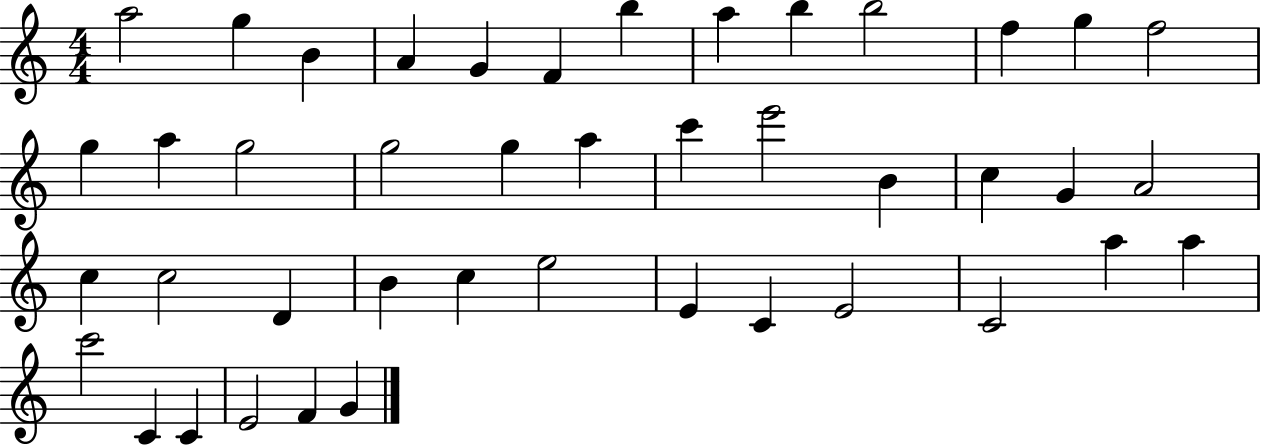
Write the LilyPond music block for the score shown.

{
  \clef treble
  \numericTimeSignature
  \time 4/4
  \key c \major
  a''2 g''4 b'4 | a'4 g'4 f'4 b''4 | a''4 b''4 b''2 | f''4 g''4 f''2 | \break g''4 a''4 g''2 | g''2 g''4 a''4 | c'''4 e'''2 b'4 | c''4 g'4 a'2 | \break c''4 c''2 d'4 | b'4 c''4 e''2 | e'4 c'4 e'2 | c'2 a''4 a''4 | \break c'''2 c'4 c'4 | e'2 f'4 g'4 | \bar "|."
}